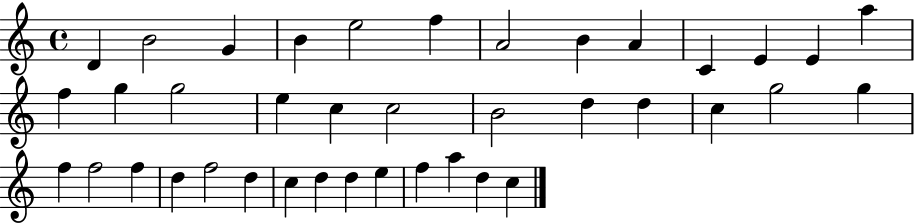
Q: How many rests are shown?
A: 0